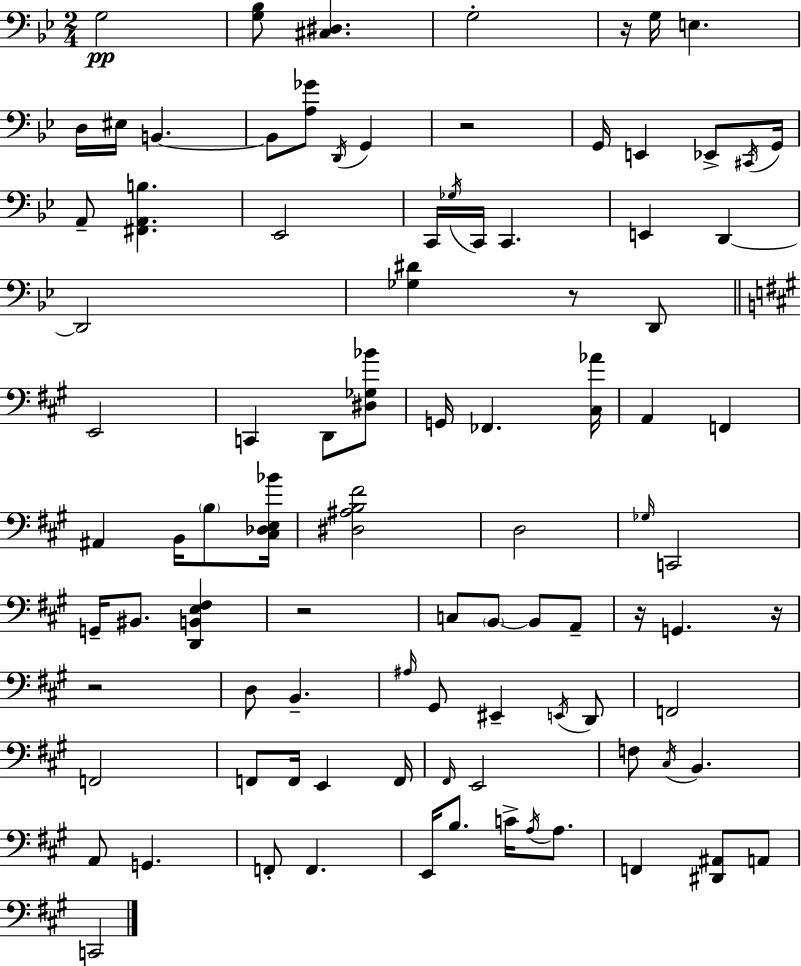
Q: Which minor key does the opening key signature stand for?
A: G minor